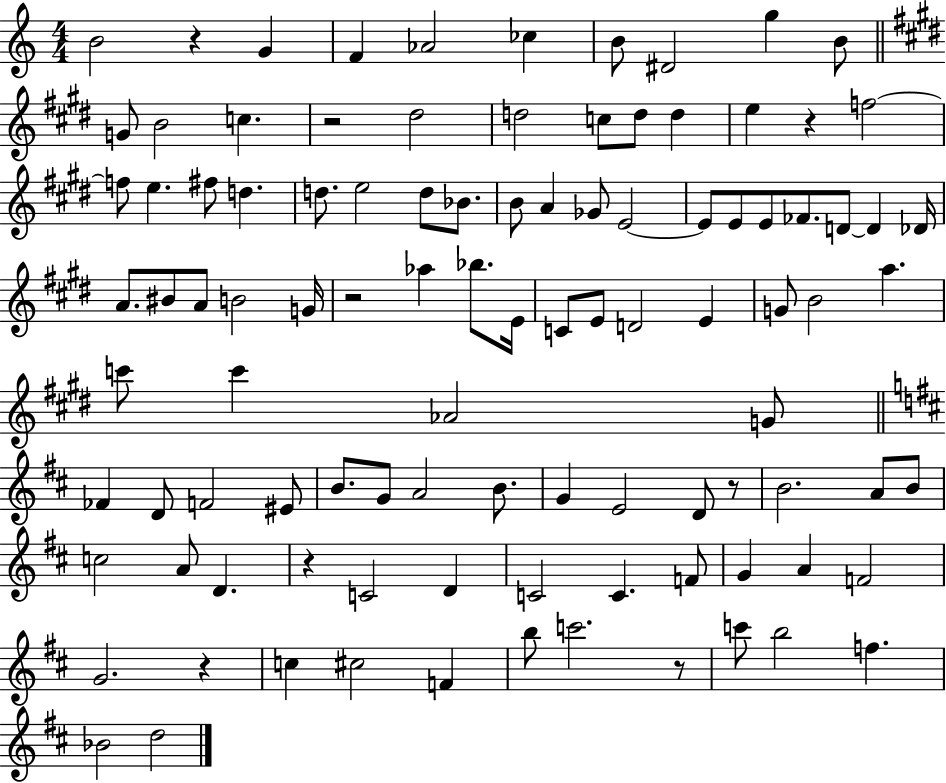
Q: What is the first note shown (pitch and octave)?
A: B4